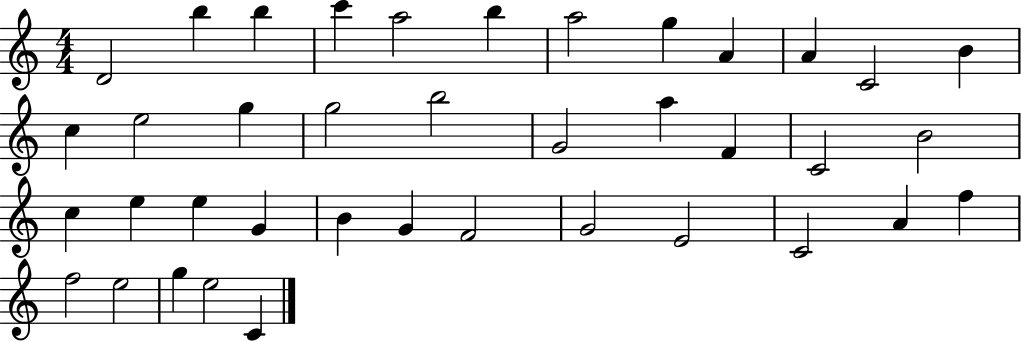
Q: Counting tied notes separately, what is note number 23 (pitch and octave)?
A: C5